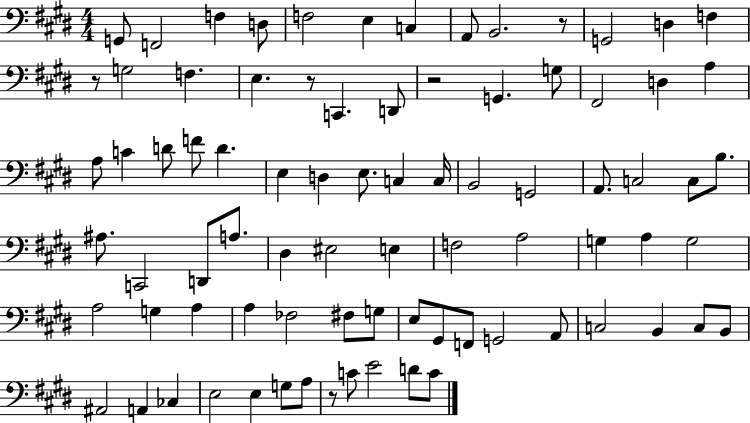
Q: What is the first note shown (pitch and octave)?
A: G2